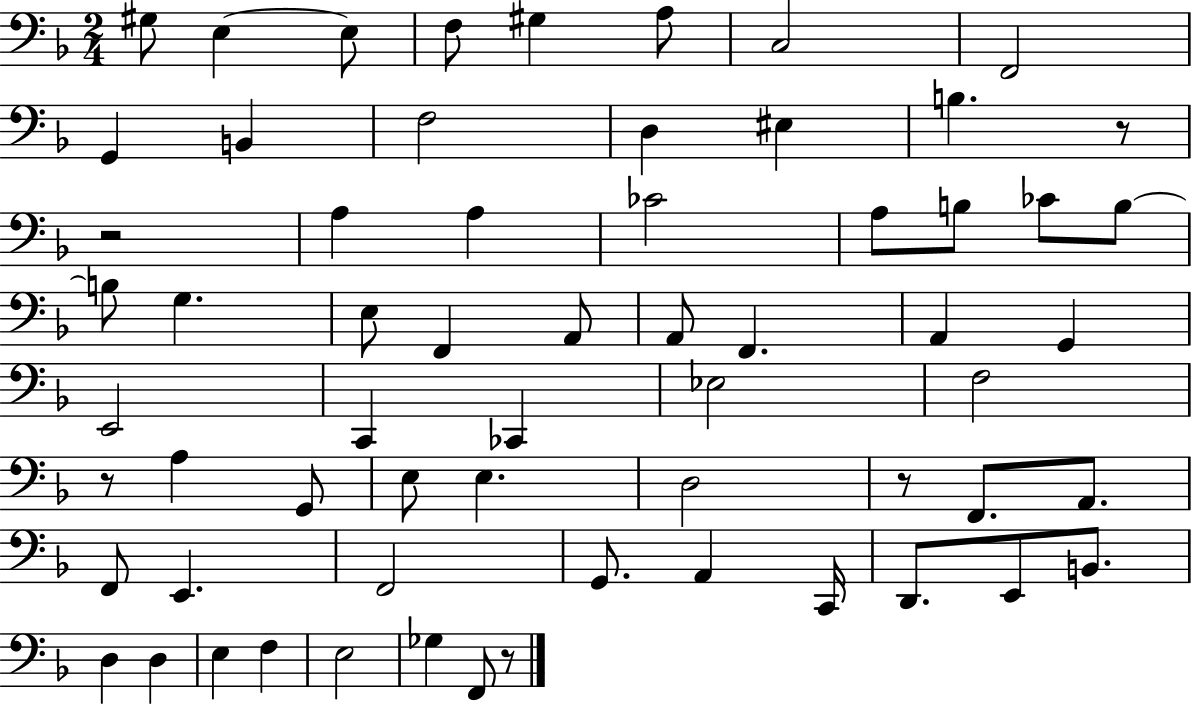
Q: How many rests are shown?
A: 5